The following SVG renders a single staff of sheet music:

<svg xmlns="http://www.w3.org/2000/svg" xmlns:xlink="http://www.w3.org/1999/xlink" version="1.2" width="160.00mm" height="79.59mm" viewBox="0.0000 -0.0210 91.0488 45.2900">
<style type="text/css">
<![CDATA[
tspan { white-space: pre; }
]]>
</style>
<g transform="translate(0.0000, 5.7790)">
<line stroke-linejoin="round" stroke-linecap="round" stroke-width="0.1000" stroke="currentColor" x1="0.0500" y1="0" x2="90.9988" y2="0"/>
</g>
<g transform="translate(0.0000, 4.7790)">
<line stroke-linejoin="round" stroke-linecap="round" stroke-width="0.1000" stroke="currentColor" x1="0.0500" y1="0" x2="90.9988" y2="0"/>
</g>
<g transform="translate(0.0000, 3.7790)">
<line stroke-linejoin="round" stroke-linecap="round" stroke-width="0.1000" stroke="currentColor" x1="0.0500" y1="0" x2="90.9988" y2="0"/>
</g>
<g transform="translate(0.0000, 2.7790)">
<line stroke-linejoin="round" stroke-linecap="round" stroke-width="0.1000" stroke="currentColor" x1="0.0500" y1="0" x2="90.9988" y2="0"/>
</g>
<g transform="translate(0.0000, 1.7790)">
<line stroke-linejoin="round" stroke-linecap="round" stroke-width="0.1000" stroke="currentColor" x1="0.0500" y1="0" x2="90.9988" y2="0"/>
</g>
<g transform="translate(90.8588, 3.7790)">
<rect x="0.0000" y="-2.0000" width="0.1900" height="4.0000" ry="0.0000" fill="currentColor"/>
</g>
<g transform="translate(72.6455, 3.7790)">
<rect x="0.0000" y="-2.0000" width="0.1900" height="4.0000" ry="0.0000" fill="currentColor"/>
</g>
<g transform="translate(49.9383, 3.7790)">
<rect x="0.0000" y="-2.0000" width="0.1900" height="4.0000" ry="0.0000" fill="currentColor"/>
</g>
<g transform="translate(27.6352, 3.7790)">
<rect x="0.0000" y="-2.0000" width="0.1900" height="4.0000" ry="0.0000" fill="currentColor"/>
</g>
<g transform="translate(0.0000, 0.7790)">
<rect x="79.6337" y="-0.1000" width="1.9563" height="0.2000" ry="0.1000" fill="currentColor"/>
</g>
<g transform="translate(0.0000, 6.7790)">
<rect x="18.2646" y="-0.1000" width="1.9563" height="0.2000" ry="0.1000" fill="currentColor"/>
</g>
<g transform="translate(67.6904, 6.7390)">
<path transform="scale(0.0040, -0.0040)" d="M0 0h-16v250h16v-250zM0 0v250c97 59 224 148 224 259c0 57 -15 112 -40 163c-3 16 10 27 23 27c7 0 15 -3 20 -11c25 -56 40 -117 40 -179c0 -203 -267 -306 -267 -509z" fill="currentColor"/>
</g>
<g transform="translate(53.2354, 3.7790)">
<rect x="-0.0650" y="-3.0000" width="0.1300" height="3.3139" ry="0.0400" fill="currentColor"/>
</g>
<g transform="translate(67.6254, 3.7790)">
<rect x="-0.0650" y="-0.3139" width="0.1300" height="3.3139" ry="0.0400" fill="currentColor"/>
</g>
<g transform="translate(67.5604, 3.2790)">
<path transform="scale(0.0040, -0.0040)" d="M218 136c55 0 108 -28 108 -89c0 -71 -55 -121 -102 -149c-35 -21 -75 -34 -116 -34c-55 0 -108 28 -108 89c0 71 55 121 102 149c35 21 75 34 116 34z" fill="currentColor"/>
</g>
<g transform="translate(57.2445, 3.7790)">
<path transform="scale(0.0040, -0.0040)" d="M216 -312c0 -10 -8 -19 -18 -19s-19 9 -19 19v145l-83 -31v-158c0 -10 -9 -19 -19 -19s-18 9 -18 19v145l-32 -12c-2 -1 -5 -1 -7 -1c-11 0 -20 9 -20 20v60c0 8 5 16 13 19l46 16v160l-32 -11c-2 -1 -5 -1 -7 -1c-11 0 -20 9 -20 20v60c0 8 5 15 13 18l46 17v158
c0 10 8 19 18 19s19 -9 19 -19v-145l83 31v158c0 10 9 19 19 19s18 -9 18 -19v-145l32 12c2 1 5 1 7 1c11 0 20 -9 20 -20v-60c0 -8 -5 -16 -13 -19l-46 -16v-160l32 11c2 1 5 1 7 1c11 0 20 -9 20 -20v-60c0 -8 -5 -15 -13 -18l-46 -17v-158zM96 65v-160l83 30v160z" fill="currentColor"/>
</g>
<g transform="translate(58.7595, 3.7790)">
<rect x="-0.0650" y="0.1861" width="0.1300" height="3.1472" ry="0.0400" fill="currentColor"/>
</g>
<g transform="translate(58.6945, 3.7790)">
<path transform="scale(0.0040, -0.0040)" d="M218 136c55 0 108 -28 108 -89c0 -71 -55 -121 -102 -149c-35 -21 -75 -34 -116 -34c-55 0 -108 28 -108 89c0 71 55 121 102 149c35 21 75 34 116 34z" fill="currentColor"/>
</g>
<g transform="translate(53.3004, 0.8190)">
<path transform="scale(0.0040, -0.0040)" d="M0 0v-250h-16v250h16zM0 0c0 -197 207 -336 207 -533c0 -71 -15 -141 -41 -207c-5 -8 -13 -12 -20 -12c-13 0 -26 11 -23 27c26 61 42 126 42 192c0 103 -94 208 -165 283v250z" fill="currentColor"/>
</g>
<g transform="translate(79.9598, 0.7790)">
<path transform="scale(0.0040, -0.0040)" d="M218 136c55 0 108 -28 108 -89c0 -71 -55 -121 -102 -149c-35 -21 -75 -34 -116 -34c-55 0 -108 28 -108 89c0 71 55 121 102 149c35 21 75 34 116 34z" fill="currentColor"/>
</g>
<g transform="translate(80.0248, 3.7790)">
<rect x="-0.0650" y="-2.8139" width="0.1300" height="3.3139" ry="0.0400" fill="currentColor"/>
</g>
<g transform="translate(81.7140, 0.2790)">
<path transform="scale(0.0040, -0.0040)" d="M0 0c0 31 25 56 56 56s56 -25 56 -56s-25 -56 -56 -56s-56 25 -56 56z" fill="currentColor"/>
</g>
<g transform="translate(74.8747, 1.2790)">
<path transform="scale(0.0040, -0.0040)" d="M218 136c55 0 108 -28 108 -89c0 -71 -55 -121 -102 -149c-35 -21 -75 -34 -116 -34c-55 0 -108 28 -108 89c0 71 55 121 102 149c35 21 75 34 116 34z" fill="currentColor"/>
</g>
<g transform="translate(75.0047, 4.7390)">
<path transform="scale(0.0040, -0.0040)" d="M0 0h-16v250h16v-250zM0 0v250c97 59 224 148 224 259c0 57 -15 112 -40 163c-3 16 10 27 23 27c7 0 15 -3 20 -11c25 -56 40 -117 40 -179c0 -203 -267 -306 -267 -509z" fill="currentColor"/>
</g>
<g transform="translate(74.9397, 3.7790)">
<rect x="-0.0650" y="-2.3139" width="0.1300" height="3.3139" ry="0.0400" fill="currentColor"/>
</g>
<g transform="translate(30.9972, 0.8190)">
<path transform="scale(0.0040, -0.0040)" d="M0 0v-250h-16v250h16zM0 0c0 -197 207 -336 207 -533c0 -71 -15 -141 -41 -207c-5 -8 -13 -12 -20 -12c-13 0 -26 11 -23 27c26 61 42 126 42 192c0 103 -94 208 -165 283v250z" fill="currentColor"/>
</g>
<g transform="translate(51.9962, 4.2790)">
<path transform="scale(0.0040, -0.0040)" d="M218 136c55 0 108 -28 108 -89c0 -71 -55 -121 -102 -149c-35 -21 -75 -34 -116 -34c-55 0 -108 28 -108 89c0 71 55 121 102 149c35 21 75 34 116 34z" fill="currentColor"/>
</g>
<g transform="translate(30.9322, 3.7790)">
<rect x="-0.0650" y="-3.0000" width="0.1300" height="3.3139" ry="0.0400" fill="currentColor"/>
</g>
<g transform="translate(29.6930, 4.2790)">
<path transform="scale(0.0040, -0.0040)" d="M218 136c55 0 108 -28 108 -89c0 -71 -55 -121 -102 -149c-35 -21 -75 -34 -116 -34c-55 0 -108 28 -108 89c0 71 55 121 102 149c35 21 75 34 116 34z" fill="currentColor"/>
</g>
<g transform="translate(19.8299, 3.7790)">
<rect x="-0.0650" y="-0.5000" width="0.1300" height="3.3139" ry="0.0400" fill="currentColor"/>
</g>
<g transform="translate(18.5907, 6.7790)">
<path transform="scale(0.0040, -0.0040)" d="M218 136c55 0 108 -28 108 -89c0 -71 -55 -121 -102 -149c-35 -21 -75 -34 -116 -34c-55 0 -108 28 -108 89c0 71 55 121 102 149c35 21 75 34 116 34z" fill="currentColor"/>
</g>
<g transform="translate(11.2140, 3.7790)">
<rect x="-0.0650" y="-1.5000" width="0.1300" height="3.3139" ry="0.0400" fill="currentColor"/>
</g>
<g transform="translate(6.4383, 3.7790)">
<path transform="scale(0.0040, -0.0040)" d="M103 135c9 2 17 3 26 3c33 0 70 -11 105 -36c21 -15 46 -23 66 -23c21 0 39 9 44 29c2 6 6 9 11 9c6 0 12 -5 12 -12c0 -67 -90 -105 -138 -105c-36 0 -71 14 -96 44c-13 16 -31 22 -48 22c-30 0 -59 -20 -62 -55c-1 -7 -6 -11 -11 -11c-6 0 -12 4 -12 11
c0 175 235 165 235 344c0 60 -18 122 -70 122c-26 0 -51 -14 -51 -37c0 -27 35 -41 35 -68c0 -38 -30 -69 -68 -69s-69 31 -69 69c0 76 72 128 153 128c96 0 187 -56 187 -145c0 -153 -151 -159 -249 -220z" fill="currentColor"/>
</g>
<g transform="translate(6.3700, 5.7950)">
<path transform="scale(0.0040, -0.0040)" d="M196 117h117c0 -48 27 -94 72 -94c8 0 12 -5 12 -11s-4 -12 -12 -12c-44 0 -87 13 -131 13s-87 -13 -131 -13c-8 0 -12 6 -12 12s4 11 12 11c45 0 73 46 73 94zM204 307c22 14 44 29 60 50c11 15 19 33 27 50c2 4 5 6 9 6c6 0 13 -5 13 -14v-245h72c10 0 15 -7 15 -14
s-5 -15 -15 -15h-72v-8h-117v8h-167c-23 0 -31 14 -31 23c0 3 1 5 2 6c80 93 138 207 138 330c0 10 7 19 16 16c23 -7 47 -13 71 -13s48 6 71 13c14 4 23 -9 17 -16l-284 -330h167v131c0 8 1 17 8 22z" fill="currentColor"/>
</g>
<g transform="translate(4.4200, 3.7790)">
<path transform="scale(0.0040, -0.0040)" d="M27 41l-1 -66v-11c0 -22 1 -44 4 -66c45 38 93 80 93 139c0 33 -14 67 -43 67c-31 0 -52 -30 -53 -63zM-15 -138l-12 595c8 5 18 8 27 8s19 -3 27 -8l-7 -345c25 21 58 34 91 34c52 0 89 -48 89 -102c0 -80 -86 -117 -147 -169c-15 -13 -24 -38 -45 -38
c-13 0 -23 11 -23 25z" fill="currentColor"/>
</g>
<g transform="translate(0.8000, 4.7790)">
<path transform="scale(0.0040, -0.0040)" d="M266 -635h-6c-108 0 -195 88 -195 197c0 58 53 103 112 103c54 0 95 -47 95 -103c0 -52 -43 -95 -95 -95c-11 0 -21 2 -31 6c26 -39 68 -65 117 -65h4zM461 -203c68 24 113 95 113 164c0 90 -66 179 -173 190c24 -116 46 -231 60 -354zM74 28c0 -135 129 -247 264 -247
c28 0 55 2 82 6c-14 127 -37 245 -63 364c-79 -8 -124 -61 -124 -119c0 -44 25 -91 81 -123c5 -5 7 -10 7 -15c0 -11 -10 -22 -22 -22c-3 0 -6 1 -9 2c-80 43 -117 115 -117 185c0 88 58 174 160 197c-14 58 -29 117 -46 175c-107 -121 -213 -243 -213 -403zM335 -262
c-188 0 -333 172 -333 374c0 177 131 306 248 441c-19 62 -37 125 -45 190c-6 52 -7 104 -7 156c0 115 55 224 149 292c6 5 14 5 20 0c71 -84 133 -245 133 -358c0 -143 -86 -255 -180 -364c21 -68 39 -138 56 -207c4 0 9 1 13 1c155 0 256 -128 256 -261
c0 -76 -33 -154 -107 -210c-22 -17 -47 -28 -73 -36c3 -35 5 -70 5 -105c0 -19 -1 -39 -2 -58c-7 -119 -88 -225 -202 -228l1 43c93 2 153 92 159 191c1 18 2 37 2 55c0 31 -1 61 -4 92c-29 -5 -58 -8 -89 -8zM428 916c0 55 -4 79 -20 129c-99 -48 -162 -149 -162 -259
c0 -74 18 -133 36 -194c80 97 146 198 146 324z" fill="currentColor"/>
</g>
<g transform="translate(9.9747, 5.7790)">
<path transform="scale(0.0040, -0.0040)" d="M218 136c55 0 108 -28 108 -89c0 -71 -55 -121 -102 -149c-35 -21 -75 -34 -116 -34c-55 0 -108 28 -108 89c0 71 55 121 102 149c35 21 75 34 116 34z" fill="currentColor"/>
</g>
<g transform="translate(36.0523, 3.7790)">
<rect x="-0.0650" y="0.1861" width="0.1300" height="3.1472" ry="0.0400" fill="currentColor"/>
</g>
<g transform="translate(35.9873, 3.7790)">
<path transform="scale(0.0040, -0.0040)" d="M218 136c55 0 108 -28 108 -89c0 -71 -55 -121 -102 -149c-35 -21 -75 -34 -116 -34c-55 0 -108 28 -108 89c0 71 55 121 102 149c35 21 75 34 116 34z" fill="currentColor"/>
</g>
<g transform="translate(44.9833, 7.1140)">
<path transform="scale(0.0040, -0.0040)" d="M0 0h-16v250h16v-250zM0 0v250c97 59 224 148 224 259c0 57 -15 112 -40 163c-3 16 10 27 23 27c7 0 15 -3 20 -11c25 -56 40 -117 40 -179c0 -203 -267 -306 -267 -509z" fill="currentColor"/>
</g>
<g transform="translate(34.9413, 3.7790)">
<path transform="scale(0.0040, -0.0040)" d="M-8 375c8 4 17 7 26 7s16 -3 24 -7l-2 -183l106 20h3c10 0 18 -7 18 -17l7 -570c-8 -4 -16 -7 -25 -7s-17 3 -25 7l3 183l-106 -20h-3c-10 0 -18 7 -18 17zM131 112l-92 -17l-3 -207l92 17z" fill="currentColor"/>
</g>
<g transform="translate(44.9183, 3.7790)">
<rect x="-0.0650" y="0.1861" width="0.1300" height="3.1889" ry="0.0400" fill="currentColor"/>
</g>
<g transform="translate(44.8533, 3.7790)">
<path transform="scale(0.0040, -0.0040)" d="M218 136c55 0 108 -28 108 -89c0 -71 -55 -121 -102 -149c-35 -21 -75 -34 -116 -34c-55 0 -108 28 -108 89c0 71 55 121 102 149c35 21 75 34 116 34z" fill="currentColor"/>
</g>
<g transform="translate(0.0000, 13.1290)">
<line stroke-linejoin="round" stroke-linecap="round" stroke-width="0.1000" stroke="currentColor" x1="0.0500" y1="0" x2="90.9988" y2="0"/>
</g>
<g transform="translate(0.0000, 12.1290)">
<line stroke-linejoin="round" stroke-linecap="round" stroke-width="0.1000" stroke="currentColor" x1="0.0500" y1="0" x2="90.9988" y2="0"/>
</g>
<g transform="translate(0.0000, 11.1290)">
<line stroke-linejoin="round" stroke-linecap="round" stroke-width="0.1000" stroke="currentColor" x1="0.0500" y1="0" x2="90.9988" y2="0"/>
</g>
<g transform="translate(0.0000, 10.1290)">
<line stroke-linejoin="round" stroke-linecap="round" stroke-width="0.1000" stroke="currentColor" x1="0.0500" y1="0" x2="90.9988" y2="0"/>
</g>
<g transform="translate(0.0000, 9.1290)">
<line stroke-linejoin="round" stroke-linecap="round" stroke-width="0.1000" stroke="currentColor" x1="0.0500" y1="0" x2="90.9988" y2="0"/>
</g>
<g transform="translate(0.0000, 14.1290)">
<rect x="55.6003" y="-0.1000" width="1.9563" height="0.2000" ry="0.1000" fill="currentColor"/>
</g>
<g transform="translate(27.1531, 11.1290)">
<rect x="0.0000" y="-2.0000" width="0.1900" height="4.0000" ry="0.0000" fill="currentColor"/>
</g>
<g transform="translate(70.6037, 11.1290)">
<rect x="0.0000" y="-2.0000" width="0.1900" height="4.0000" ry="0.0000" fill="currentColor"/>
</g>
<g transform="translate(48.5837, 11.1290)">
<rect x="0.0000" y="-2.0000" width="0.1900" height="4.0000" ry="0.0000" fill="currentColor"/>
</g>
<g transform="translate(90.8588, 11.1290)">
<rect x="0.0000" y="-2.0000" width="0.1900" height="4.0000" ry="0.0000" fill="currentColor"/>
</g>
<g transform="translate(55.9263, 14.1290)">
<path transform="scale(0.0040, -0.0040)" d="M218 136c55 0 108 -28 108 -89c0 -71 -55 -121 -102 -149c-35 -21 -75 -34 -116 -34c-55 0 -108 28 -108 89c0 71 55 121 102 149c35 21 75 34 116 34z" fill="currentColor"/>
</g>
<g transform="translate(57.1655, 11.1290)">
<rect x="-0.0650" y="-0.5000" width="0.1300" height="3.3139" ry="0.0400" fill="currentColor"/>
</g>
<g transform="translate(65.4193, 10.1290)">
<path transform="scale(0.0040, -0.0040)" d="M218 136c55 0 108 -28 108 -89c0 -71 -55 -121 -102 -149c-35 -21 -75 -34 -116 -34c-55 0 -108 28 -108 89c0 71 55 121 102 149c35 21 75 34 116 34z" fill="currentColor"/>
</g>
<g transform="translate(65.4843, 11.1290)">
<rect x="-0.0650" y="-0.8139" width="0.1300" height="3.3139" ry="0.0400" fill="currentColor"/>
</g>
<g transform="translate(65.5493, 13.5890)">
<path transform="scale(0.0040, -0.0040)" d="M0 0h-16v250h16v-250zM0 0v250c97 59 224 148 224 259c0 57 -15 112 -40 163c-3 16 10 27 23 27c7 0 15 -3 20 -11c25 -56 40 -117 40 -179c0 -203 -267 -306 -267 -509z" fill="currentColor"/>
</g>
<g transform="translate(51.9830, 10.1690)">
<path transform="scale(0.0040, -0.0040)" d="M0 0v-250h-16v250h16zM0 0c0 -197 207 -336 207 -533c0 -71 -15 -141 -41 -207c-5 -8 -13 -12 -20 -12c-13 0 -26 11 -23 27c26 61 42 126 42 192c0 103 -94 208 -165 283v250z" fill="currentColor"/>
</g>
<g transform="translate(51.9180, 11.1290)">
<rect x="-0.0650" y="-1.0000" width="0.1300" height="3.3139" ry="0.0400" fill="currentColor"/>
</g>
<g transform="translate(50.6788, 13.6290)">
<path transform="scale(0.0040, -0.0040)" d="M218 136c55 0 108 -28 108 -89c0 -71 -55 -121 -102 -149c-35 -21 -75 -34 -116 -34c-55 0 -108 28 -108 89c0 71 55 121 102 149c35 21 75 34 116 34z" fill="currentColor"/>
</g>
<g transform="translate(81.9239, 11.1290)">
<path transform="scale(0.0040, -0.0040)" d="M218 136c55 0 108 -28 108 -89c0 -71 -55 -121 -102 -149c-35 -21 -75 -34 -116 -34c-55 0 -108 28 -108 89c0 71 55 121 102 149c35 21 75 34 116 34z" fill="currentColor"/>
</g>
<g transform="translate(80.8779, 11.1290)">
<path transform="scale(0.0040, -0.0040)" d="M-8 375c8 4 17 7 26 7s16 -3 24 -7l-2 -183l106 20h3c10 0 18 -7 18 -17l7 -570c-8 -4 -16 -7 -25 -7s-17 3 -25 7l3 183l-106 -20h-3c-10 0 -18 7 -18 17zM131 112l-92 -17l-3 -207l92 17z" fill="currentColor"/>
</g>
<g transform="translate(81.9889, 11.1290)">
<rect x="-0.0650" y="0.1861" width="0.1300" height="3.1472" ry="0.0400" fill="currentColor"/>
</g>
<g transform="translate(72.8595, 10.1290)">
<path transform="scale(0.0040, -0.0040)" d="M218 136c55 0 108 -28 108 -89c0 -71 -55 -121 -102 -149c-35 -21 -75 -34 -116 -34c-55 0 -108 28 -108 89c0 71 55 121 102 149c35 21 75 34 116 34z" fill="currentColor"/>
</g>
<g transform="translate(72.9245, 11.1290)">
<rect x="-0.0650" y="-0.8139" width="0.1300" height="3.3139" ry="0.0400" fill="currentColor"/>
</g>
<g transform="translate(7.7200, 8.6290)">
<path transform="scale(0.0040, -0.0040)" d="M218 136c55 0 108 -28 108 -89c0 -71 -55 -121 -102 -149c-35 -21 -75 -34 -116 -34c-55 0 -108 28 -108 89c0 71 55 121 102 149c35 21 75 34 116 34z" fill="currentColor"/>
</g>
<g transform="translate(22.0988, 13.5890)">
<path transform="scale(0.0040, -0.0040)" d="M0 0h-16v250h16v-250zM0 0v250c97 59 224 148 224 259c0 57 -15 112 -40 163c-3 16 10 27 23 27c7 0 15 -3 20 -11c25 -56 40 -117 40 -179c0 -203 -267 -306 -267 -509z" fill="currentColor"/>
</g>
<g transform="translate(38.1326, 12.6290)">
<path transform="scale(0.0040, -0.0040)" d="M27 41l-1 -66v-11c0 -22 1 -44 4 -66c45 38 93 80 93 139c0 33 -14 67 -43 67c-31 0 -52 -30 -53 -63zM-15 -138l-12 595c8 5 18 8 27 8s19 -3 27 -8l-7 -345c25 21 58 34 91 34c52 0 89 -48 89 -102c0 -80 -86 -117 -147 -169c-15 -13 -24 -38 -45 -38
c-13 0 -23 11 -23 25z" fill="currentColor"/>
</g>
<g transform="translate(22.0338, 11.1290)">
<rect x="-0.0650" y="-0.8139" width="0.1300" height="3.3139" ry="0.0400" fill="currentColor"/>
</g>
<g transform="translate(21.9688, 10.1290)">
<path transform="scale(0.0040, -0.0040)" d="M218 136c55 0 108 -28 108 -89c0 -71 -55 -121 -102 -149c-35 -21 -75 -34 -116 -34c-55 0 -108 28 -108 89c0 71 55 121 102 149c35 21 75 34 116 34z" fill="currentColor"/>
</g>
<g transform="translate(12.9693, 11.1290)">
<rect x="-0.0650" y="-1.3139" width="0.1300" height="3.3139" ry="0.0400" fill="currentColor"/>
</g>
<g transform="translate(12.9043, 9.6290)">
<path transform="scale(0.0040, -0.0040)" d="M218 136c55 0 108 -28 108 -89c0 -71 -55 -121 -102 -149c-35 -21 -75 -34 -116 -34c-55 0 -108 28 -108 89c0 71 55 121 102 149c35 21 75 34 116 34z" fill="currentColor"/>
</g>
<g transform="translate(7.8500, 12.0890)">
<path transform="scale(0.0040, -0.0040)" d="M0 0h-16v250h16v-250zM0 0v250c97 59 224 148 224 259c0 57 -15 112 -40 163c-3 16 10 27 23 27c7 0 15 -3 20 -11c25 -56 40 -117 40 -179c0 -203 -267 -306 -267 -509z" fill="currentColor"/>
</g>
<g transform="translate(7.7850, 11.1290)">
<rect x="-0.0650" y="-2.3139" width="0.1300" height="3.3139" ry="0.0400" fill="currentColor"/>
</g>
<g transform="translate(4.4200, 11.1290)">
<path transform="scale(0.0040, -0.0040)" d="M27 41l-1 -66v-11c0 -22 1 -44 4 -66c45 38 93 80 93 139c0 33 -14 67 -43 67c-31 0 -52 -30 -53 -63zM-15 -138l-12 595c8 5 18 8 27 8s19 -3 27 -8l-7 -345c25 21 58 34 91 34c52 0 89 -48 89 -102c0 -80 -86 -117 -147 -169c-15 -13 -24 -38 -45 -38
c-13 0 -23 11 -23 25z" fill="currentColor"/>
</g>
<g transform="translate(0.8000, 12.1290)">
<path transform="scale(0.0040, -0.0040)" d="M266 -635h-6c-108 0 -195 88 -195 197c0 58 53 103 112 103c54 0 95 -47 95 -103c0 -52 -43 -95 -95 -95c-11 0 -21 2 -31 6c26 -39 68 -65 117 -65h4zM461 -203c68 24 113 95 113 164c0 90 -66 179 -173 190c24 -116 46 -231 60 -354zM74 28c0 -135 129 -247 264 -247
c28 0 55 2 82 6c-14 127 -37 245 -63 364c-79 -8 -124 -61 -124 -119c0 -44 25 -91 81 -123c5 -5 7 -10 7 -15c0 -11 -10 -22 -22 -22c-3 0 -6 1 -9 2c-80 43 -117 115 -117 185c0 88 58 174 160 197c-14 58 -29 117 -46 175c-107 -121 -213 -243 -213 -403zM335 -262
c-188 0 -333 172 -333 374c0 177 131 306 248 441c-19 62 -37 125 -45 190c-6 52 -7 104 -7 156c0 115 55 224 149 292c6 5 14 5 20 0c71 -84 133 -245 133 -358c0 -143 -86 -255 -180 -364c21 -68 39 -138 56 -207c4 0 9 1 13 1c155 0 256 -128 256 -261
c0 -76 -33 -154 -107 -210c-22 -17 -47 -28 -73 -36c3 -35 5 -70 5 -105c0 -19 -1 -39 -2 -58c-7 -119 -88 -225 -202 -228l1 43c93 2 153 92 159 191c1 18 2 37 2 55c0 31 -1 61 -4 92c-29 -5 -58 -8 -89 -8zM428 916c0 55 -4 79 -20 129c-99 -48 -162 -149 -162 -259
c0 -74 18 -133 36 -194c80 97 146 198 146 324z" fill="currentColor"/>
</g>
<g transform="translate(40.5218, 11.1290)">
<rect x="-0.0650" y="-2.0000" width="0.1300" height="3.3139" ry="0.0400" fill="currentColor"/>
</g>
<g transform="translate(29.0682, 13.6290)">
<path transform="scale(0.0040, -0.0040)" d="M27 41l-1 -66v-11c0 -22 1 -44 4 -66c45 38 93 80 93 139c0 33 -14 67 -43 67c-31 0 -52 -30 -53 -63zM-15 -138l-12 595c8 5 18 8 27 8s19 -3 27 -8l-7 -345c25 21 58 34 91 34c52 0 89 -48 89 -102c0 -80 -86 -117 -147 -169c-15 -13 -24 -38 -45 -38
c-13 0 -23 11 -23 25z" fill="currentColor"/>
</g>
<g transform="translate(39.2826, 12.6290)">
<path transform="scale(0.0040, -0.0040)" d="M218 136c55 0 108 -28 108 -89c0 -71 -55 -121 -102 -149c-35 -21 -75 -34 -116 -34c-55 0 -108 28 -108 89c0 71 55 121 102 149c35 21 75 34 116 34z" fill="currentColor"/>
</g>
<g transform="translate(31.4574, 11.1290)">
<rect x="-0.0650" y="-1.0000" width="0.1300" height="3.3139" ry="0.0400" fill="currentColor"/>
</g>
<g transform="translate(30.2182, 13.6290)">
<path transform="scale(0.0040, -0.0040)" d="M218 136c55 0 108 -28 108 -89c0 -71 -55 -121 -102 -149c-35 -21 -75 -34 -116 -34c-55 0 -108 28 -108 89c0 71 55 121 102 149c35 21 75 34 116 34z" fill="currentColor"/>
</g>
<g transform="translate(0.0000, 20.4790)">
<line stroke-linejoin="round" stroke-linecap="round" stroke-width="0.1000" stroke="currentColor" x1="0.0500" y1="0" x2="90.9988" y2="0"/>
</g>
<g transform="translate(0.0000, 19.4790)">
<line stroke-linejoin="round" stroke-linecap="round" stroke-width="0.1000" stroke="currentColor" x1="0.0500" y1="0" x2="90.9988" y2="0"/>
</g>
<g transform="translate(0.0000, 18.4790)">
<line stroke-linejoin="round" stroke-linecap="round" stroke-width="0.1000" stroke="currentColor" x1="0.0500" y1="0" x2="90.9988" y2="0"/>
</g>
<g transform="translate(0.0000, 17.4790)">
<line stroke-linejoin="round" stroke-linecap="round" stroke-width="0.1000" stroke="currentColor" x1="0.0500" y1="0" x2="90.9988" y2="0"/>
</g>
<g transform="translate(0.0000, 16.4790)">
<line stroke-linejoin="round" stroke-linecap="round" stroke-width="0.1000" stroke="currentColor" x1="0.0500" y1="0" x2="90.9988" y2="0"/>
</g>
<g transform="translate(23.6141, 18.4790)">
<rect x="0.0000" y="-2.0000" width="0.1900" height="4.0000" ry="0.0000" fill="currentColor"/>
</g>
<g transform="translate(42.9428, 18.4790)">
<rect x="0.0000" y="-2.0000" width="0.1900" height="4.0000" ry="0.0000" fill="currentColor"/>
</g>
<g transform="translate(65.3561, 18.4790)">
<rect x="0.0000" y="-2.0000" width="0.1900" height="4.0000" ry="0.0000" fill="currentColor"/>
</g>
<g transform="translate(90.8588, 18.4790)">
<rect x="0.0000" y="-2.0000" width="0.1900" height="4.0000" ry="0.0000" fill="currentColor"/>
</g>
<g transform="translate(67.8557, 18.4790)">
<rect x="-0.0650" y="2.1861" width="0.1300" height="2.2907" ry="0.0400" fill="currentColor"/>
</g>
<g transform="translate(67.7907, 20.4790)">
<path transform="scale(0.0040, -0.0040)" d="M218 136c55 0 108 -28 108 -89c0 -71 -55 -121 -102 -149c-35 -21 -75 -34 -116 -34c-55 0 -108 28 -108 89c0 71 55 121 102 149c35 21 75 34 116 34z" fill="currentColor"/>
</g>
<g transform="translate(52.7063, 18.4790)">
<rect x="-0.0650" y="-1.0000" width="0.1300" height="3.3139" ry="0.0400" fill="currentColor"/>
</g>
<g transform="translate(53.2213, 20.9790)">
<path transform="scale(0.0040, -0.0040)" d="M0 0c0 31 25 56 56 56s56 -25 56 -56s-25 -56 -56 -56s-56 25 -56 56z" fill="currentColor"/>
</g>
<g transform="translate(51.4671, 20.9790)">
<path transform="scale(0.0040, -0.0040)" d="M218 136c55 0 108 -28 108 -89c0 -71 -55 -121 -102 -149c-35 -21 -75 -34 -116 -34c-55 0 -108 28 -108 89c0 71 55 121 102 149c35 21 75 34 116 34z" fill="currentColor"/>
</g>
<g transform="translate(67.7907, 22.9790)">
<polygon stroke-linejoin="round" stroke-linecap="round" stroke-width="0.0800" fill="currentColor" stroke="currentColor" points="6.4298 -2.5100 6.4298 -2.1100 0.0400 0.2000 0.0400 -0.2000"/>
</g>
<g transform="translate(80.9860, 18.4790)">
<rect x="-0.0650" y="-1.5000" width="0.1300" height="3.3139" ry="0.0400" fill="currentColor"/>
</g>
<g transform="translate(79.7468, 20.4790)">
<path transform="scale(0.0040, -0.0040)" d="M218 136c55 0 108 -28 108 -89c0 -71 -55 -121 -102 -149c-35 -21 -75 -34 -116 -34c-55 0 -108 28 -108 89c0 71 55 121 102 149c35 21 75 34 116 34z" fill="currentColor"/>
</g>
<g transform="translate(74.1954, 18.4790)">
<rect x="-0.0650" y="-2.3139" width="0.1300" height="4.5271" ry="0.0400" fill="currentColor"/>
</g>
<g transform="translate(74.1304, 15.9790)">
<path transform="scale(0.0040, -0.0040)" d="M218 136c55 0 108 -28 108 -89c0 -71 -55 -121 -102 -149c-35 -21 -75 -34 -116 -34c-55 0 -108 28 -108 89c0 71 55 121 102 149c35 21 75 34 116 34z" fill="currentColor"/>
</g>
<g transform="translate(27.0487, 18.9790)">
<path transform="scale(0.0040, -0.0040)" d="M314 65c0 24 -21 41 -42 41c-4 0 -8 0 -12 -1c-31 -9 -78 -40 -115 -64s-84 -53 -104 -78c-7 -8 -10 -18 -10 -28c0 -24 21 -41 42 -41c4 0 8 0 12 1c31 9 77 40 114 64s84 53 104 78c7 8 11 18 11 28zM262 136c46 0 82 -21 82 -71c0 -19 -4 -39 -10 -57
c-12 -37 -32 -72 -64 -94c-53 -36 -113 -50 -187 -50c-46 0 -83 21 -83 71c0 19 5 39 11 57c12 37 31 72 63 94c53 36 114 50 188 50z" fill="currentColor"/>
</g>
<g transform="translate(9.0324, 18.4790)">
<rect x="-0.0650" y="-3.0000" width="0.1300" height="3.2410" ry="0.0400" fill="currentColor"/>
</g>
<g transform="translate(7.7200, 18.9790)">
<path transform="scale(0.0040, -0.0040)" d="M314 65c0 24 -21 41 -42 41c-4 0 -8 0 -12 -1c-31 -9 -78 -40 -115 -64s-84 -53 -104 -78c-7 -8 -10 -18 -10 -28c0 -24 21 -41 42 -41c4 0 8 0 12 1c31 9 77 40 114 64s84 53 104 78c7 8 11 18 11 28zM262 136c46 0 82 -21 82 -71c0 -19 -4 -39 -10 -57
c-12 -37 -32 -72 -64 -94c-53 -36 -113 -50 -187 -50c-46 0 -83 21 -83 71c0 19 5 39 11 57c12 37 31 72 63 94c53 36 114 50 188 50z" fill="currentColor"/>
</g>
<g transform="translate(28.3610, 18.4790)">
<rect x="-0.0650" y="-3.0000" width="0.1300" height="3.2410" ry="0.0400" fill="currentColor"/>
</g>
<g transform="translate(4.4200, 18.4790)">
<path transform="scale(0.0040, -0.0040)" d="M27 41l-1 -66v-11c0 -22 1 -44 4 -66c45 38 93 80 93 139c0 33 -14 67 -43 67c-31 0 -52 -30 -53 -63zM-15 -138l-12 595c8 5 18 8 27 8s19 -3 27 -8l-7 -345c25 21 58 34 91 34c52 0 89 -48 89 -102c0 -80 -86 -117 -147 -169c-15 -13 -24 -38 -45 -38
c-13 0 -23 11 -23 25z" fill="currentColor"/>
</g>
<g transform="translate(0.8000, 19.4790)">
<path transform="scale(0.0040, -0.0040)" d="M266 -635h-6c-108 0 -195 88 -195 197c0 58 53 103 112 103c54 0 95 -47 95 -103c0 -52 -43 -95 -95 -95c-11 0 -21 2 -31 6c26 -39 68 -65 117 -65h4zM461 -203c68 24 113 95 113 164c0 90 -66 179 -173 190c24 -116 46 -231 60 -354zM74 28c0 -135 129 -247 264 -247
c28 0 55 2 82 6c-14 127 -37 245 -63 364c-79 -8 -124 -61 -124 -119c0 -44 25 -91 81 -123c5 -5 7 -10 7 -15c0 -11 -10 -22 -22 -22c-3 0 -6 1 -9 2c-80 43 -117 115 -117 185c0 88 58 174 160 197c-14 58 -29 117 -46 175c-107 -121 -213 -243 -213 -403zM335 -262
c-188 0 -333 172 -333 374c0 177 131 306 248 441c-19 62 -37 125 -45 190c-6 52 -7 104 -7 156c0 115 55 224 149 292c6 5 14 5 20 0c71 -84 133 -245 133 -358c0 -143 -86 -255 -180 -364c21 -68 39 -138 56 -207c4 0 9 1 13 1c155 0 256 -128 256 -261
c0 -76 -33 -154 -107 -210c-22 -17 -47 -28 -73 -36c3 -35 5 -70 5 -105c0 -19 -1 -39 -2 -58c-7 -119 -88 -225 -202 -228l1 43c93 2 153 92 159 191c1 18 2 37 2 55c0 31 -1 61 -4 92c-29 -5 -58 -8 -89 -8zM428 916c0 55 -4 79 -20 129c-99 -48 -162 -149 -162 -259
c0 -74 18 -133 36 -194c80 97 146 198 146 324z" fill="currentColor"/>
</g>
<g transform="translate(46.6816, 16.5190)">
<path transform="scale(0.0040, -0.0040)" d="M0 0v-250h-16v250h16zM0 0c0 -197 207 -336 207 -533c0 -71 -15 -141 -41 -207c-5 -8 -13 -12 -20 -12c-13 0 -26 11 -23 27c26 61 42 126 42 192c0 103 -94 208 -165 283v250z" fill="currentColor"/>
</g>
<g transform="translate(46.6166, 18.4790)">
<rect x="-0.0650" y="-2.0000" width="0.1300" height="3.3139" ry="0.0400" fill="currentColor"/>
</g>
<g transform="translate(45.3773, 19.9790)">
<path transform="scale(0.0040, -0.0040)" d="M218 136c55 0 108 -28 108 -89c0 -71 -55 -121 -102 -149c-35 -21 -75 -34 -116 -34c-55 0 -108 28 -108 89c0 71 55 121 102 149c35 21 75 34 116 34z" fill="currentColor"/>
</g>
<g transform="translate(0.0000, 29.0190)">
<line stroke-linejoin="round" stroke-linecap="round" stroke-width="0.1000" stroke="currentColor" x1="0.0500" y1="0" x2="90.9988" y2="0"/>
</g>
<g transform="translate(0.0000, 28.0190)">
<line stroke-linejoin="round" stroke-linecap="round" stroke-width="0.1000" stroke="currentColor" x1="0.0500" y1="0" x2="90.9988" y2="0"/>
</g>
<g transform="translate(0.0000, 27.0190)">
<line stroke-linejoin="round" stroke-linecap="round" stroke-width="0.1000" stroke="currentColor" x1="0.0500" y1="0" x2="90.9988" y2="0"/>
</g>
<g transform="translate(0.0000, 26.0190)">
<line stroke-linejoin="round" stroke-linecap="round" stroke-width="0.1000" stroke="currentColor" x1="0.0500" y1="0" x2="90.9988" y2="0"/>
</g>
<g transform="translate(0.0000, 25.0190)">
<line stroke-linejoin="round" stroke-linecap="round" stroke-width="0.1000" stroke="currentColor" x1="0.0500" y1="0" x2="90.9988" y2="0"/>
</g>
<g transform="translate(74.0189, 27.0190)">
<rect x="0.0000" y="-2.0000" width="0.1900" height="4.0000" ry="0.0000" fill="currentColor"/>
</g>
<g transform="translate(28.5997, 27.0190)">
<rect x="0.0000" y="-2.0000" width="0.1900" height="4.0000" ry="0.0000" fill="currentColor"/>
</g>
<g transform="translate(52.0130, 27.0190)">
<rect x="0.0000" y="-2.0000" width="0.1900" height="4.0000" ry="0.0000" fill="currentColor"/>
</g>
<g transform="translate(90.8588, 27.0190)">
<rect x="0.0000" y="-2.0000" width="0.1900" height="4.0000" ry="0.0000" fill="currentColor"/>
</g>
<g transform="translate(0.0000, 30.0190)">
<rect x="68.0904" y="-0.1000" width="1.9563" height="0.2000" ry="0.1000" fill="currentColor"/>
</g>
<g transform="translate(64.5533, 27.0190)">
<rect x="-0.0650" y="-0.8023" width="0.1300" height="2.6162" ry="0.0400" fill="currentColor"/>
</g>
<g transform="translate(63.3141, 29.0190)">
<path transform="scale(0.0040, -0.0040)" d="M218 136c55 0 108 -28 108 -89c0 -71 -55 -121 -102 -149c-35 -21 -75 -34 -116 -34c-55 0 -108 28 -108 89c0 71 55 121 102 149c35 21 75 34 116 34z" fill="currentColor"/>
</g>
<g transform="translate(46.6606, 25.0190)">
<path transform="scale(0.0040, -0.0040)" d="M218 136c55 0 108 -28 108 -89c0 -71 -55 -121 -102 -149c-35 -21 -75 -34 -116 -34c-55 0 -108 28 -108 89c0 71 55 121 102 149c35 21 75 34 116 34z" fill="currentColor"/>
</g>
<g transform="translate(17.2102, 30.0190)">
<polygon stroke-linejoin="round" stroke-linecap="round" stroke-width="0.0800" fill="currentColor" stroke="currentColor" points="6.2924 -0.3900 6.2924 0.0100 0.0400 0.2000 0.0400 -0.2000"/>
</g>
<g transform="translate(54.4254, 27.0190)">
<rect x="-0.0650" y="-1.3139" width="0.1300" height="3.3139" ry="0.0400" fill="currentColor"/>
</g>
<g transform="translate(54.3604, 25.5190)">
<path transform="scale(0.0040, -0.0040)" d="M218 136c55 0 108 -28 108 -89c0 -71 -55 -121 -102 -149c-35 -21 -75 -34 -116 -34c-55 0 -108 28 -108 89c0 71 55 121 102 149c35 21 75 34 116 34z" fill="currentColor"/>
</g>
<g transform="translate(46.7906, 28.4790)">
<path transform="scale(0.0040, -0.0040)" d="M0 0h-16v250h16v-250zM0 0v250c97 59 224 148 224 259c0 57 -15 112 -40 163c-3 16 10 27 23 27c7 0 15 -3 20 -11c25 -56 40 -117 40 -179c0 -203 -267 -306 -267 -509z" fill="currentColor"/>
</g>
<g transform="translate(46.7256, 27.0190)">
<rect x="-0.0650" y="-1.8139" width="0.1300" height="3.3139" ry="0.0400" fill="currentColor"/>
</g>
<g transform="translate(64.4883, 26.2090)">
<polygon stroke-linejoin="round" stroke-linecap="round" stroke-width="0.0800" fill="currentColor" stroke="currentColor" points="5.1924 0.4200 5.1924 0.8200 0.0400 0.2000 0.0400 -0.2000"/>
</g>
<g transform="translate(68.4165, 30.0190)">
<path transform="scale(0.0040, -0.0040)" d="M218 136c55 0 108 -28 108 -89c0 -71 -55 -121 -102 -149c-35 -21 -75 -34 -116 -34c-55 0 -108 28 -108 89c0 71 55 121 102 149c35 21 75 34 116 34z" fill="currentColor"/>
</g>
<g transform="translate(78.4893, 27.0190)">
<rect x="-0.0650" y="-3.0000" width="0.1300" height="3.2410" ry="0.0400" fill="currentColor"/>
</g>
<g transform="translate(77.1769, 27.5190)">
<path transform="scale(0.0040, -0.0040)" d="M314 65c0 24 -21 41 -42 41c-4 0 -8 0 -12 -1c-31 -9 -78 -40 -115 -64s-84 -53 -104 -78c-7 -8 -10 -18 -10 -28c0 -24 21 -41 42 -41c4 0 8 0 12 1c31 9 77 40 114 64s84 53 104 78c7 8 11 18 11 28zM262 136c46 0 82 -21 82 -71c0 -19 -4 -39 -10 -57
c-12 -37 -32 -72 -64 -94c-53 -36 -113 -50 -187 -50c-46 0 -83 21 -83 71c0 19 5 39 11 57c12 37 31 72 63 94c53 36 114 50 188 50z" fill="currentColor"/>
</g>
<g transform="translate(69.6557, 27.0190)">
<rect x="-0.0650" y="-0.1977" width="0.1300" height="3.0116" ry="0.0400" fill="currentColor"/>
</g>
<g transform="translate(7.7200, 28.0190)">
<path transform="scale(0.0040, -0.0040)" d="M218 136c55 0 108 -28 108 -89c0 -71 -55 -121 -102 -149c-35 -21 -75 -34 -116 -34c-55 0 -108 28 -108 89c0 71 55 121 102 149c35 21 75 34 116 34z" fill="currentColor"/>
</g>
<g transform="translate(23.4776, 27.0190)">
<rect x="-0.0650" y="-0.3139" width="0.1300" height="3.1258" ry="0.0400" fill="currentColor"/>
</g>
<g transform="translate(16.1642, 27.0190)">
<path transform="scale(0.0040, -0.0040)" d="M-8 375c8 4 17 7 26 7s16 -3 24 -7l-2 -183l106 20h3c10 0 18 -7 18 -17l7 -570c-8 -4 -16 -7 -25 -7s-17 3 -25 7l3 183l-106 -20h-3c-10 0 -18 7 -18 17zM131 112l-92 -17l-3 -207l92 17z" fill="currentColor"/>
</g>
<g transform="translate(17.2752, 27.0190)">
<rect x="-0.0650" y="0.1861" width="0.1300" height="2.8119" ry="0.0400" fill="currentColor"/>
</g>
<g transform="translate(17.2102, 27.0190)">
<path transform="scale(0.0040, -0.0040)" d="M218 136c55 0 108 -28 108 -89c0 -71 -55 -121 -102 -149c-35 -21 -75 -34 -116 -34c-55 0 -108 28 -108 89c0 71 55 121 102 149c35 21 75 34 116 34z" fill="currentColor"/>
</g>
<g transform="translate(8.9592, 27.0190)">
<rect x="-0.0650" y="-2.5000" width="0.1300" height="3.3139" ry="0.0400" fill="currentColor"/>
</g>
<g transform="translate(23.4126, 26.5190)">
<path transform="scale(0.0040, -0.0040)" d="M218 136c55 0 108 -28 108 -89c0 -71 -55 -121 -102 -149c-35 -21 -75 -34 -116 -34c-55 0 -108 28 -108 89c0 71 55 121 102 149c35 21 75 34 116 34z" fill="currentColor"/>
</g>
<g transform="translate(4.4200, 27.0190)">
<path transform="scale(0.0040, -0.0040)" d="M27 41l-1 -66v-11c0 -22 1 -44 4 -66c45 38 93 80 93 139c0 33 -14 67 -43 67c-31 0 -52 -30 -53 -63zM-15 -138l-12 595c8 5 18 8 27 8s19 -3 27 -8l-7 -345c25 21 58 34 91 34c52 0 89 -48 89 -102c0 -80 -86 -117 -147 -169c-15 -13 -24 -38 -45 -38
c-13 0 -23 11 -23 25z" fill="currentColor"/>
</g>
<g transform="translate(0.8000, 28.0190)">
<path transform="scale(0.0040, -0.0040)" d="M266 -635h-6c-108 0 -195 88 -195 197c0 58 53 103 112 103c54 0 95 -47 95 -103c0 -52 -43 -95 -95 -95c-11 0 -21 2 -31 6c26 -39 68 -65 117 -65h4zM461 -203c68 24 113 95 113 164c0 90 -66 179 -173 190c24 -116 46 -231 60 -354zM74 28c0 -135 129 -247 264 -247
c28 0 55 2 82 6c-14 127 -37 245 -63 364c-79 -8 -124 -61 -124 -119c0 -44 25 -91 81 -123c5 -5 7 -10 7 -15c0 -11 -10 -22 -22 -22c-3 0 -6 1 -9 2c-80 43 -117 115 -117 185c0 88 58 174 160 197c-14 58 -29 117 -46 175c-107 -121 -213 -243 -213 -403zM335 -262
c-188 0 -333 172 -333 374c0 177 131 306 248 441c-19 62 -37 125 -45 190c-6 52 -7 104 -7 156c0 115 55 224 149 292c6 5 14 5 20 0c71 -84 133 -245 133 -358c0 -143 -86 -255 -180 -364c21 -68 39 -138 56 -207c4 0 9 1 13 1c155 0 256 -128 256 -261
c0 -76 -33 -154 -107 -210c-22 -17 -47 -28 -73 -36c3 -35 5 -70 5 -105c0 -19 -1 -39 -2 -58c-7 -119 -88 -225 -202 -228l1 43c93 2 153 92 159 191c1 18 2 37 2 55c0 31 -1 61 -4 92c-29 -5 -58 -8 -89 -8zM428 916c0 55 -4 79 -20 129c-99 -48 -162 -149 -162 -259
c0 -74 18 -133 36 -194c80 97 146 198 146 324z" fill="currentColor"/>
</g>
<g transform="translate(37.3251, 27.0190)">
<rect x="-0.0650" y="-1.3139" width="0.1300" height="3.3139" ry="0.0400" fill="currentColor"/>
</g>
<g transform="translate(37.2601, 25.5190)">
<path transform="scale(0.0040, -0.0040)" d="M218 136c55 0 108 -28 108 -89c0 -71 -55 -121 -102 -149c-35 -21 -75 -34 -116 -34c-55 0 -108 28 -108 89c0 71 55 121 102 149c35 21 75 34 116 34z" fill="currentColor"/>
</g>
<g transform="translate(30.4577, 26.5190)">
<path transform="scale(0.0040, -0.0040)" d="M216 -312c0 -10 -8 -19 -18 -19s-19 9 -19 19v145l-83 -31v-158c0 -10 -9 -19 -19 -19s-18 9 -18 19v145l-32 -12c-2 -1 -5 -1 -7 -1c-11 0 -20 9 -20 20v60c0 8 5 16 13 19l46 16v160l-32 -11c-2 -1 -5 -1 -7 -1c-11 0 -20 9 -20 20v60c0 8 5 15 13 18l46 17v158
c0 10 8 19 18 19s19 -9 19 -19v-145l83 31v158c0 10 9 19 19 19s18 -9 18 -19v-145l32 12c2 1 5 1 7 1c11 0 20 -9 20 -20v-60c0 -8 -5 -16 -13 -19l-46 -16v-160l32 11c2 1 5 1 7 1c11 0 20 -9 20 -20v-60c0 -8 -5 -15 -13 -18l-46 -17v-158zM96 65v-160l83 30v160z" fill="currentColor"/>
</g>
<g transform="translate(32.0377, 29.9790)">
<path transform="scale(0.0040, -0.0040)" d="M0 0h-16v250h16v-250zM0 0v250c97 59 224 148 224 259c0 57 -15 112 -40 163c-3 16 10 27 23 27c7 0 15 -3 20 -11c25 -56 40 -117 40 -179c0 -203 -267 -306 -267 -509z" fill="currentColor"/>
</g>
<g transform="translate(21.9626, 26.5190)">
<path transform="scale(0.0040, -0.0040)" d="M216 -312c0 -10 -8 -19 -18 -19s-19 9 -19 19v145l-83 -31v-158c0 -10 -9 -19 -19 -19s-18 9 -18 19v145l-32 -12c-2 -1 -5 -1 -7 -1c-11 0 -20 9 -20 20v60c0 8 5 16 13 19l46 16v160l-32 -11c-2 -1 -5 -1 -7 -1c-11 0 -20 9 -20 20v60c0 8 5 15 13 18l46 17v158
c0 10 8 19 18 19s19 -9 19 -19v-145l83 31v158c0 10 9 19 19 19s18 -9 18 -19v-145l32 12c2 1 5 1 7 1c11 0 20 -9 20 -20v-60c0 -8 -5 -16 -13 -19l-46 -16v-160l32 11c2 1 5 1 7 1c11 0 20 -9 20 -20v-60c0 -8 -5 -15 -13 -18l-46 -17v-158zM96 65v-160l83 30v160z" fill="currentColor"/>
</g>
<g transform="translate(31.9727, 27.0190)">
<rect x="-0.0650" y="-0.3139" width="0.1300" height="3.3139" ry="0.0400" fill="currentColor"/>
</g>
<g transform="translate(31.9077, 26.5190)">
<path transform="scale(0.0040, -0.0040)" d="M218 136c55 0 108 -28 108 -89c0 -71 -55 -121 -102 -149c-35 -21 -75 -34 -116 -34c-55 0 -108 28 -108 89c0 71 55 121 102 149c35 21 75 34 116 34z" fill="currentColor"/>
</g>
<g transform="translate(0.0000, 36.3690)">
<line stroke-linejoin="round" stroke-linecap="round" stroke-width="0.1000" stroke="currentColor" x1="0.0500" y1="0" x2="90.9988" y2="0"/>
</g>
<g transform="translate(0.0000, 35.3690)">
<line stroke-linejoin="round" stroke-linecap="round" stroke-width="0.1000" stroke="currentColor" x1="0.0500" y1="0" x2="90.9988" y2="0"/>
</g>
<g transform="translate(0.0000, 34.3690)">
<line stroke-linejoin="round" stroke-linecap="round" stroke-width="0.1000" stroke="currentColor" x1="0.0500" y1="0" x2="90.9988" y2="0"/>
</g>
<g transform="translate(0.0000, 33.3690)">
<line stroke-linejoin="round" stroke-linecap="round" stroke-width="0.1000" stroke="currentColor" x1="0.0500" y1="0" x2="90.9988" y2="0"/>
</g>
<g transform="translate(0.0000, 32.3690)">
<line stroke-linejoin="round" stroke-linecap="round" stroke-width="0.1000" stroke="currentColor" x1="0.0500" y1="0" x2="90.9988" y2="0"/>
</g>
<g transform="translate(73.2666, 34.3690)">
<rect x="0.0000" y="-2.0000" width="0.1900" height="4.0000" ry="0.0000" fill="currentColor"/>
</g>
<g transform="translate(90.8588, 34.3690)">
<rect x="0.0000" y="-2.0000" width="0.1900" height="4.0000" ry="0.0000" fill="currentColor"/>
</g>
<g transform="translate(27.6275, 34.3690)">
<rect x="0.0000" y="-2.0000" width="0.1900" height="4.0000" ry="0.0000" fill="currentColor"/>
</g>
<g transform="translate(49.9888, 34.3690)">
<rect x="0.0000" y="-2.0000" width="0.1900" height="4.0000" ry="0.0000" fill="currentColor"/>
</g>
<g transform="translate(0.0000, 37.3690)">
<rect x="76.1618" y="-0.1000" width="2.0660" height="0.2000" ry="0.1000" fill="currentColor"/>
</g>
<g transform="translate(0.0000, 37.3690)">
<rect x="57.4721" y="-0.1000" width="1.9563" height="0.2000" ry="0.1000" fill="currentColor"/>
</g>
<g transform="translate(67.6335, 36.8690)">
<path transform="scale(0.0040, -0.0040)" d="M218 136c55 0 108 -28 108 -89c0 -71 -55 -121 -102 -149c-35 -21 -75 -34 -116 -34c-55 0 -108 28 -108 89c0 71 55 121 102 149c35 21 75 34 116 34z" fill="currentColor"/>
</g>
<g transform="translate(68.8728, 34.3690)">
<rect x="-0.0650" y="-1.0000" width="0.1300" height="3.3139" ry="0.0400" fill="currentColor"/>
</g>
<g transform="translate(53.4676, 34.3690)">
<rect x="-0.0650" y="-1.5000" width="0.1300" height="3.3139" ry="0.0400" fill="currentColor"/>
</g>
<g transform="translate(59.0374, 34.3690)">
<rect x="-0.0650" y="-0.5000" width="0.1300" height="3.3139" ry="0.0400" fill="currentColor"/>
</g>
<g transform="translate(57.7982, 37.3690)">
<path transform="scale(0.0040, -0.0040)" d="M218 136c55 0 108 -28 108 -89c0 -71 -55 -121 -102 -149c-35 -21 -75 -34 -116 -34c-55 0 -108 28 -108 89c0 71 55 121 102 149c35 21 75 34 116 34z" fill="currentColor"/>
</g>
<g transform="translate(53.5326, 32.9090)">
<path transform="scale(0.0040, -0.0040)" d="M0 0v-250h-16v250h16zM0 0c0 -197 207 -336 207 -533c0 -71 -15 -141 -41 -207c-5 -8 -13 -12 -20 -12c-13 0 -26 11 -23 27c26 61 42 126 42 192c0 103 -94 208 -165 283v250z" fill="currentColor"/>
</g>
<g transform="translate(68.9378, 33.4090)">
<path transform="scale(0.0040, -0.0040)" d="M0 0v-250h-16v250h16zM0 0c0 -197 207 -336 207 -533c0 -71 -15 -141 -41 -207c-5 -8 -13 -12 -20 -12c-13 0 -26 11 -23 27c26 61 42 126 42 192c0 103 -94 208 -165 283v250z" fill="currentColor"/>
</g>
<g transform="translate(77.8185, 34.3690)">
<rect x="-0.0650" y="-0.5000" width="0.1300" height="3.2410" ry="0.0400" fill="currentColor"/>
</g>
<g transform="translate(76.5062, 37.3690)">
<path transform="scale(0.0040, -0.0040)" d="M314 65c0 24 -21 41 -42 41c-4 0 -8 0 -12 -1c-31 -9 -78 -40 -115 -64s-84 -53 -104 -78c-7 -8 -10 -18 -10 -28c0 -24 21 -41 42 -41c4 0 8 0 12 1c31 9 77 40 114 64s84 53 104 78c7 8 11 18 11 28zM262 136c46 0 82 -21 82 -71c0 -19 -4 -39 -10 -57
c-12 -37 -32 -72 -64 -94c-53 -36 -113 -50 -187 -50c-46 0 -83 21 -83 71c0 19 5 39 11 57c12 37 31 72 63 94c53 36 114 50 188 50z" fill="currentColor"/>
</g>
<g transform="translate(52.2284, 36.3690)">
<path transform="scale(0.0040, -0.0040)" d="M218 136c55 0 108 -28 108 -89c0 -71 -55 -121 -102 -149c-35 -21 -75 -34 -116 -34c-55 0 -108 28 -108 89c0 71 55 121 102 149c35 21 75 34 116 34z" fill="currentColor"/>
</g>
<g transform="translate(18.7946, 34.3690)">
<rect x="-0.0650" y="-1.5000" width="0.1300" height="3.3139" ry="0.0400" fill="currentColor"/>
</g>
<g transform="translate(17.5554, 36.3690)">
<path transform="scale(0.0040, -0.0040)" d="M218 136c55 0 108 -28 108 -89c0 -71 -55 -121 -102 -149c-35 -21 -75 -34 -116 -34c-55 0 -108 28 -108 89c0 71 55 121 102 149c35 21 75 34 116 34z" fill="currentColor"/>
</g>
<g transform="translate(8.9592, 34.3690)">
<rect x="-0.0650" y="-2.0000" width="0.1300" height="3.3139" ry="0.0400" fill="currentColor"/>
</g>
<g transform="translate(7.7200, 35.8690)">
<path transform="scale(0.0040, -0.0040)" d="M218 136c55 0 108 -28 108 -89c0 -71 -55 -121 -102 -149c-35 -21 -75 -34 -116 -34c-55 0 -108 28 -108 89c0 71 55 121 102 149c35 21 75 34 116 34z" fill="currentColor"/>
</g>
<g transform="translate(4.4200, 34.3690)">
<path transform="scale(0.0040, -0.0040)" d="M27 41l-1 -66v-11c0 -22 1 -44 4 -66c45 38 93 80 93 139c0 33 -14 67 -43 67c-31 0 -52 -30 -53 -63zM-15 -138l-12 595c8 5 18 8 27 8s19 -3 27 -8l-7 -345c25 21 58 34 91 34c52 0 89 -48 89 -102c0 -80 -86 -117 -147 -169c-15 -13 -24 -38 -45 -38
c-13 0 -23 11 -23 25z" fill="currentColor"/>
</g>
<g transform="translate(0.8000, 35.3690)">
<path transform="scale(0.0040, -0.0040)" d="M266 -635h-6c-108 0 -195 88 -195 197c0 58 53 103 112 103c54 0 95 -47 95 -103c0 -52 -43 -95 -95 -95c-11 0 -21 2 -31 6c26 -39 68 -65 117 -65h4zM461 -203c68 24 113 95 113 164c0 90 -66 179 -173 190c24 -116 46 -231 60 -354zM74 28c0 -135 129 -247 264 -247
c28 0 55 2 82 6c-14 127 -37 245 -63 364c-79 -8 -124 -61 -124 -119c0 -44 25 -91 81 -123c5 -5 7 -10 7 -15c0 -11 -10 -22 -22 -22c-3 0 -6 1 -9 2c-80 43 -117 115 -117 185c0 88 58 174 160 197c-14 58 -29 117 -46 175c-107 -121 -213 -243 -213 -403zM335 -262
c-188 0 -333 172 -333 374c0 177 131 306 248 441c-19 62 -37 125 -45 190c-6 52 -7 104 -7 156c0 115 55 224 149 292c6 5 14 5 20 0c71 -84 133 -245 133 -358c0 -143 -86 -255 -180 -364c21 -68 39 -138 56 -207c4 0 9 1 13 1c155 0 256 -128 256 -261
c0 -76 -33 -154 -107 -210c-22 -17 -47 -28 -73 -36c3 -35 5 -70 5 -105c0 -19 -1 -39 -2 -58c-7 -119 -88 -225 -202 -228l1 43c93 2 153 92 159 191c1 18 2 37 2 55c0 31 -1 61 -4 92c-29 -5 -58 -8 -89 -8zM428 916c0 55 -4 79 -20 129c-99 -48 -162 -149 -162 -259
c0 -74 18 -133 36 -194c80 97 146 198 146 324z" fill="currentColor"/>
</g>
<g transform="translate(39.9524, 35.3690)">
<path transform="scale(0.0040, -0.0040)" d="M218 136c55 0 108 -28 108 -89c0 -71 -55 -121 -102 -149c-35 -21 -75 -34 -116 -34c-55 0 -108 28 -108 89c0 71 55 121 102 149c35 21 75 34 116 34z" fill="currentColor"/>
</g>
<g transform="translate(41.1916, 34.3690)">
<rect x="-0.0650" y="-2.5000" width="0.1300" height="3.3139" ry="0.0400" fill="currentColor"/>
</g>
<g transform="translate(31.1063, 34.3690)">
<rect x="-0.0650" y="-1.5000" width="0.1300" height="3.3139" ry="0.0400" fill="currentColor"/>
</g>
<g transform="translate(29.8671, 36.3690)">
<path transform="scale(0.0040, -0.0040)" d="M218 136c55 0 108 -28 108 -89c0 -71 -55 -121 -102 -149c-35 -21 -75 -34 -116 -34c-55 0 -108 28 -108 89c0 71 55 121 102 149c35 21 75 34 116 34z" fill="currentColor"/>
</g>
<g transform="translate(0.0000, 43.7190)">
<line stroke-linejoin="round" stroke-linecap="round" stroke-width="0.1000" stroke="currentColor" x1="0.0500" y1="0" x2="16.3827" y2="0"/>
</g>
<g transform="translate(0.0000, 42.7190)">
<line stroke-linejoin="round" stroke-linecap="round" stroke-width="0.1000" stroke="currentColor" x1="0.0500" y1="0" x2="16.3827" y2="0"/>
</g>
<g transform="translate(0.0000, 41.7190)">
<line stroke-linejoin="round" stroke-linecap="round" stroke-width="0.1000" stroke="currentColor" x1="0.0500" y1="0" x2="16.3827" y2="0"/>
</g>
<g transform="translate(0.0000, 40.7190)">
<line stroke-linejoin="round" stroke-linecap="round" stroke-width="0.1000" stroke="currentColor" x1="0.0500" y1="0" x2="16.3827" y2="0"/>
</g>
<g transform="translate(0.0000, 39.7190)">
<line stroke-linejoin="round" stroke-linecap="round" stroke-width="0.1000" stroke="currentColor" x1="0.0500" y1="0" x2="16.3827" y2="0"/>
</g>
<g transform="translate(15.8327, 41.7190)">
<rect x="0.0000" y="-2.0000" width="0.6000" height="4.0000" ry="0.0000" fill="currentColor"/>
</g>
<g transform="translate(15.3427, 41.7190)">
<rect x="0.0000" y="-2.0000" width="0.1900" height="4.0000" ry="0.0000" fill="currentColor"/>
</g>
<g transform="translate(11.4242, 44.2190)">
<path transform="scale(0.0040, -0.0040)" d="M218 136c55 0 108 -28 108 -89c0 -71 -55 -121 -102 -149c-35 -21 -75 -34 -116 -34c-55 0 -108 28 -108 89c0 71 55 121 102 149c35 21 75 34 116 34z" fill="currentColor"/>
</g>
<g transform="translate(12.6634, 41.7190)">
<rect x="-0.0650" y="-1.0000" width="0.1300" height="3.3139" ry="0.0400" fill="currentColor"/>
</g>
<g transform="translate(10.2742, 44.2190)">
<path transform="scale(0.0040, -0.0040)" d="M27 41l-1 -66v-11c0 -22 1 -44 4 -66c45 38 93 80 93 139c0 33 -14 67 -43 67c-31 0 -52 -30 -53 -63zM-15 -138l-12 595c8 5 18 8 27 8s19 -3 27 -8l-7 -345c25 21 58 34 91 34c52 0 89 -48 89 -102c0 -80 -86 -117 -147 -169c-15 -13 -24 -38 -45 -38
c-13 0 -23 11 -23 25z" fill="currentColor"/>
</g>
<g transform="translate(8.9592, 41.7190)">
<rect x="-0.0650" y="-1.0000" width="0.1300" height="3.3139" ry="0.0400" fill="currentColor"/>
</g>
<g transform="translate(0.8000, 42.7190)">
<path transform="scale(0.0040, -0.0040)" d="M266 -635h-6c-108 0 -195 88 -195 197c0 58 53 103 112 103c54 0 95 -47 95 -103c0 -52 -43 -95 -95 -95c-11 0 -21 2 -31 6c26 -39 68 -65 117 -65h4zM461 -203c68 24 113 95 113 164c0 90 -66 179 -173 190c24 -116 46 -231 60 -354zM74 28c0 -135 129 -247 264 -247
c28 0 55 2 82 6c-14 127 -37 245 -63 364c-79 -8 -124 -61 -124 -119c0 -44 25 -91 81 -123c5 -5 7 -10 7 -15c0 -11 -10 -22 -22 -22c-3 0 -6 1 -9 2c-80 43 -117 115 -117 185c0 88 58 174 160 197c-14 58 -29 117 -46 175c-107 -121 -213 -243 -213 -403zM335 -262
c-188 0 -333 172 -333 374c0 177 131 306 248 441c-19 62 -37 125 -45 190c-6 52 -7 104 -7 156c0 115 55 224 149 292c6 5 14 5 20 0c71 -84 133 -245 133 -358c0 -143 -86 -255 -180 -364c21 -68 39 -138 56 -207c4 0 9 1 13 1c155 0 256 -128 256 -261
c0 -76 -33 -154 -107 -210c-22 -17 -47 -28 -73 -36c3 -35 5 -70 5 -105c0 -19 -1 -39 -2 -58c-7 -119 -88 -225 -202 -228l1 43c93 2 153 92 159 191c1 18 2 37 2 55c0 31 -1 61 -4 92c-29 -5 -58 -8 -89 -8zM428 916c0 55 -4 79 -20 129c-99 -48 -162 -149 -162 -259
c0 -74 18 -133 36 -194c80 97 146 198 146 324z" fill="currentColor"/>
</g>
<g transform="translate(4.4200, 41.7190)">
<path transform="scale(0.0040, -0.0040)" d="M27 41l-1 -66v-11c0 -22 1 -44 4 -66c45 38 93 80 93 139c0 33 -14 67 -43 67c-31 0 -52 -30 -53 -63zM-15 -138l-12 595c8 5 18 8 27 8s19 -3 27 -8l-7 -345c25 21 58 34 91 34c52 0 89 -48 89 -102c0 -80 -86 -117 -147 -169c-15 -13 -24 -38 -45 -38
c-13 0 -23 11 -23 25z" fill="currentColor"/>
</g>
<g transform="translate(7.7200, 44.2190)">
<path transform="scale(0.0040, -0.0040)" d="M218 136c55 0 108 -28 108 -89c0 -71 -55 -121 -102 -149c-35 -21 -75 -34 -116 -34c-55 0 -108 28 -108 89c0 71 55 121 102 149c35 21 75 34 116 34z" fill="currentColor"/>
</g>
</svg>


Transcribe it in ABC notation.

X:1
T:
M:2/4
L:1/8
K:F
E2 C2 | A =B2 =B | A ^B2 c | g a3 |
g e2 d | _D2 _F2 | D C2 d | d2 =B2 |
A4 | A4 | F D3 | E g E2 |
G2 =B ^c | ^c e2 f | e2 E C | A4 |
F2 E2 | E2 G2 | E C2 D | C4 |
D2 _D2 |]